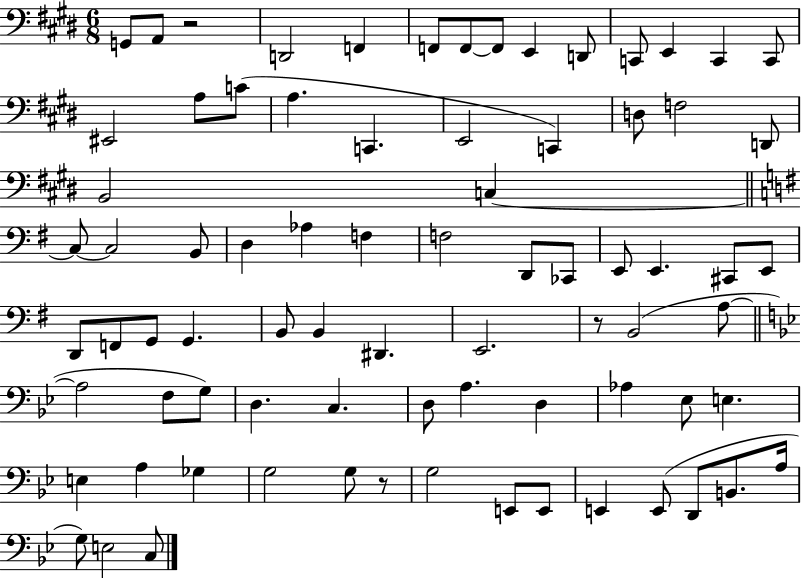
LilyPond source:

{
  \clef bass
  \numericTimeSignature
  \time 6/8
  \key e \major
  g,8 a,8 r2 | d,2 f,4 | f,8 f,8~ f,8 e,4 d,8 | c,8 e,4 c,4 c,8 | \break eis,2 a8 c'8( | a4. c,4. | e,2 c,4) | d8 f2 d,8 | \break b,2 c4~ | \bar "||" \break \key g \major c8~ c2 b,8 | d4 aes4 f4 | f2 d,8 ces,8 | e,8 e,4. cis,8 e,8 | \break d,8 f,8 g,8 g,4. | b,8 b,4 dis,4. | e,2. | r8 b,2( a8~ | \break \bar "||" \break \key g \minor a2 f8 g8) | d4. c4. | d8 a4. d4 | aes4 ees8 e4. | \break e4 a4 ges4 | g2 g8 r8 | g2 e,8 e,8 | e,4 e,8( d,8 b,8. a16 | \break g8) e2 c8 | \bar "|."
}